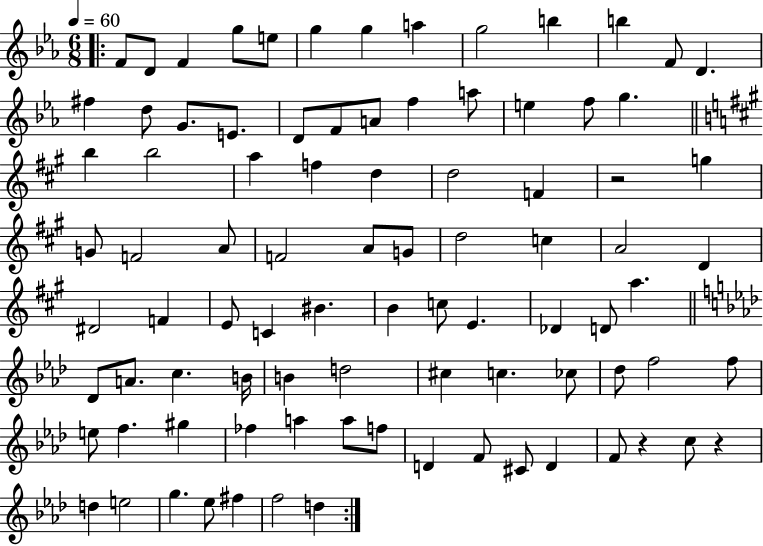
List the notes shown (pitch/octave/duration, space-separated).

F4/e D4/e F4/q G5/e E5/e G5/q G5/q A5/q G5/h B5/q B5/q F4/e D4/q. F#5/q D5/e G4/e. E4/e. D4/e F4/e A4/e F5/q A5/e E5/q F5/e G5/q. B5/q B5/h A5/q F5/q D5/q D5/h F4/q R/h G5/q G4/e F4/h A4/e F4/h A4/e G4/e D5/h C5/q A4/h D4/q D#4/h F4/q E4/e C4/q B#4/q. B4/q C5/e E4/q. Db4/q D4/e A5/q. Db4/e A4/e. C5/q. B4/s B4/q D5/h C#5/q C5/q. Cb5/e Db5/e F5/h F5/e E5/e F5/q. G#5/q Fb5/q A5/q A5/e F5/e D4/q F4/e C#4/e D4/q F4/e R/q C5/e R/q D5/q E5/h G5/q. Eb5/e F#5/q F5/h D5/q